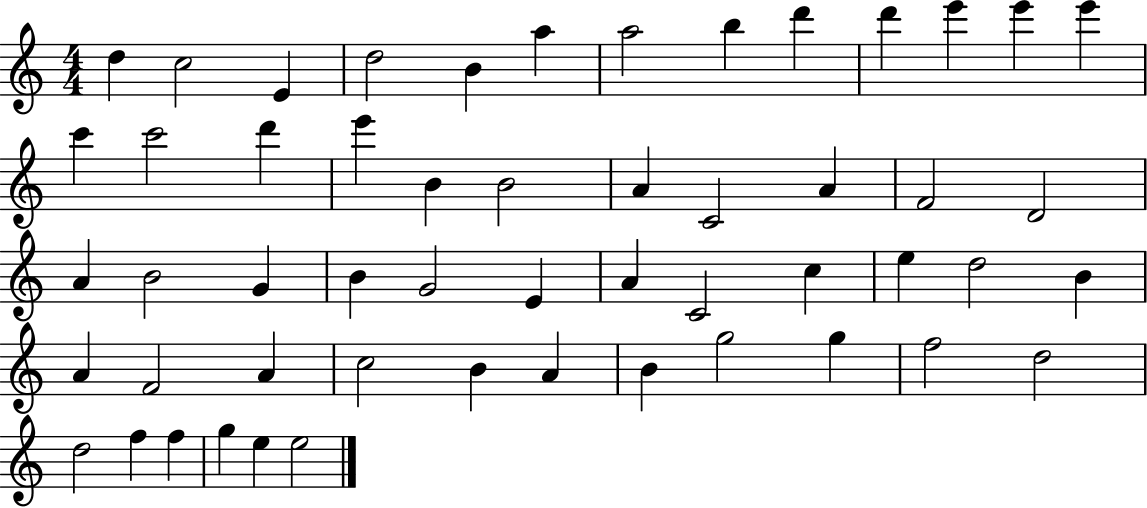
X:1
T:
M:4/4
L:1/8
K:C
d2 c4 E2 | d4 B2 a2 | a4 b2 d'2 | d'2 e'2 e'2 e'2 |
c'2 c'4 d'2 | e'2 B2 B4 | A2 C4 A2 | F4 D4 |
A2 B4 G2 | B2 G4 E2 | A2 C4 c2 | e2 d4 B2 |
A2 F4 A2 | c4 B2 A2 | B2 g4 g2 | f4 d4 |
d4 f2 f2 | g2 e2 e4 |]